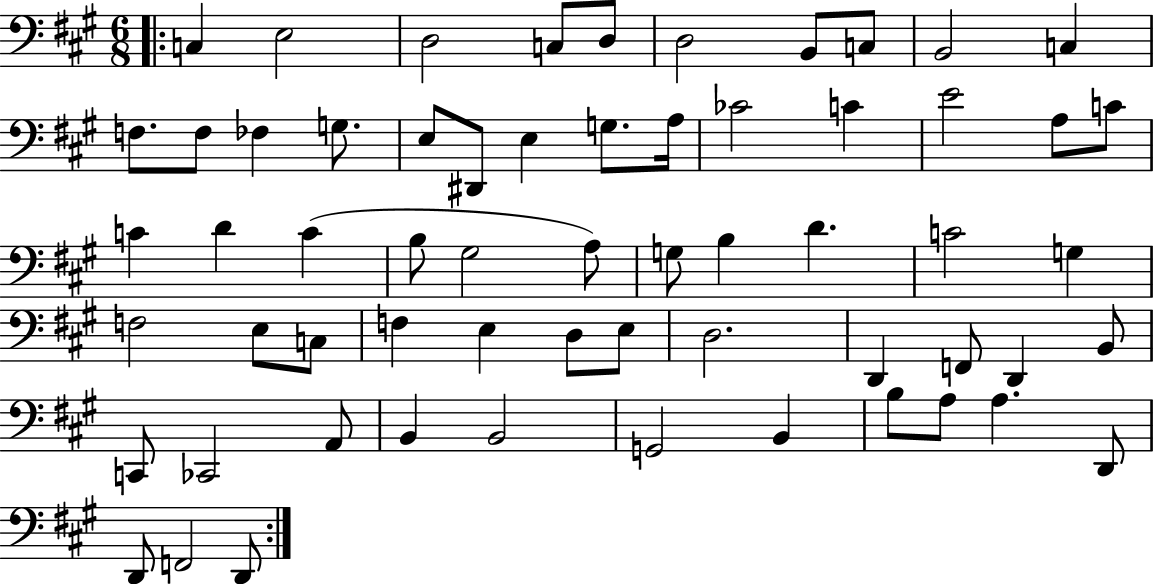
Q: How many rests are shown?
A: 0